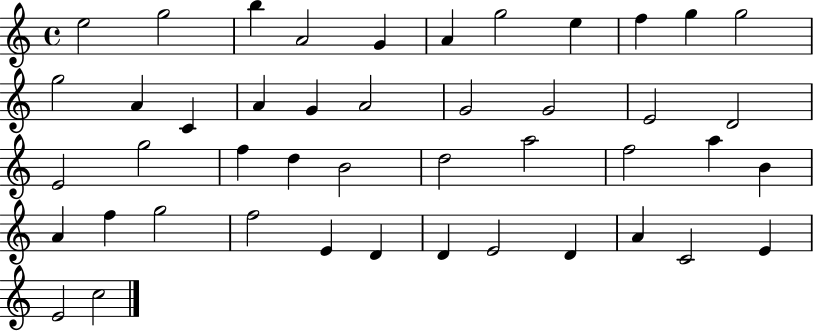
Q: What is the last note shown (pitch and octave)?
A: C5